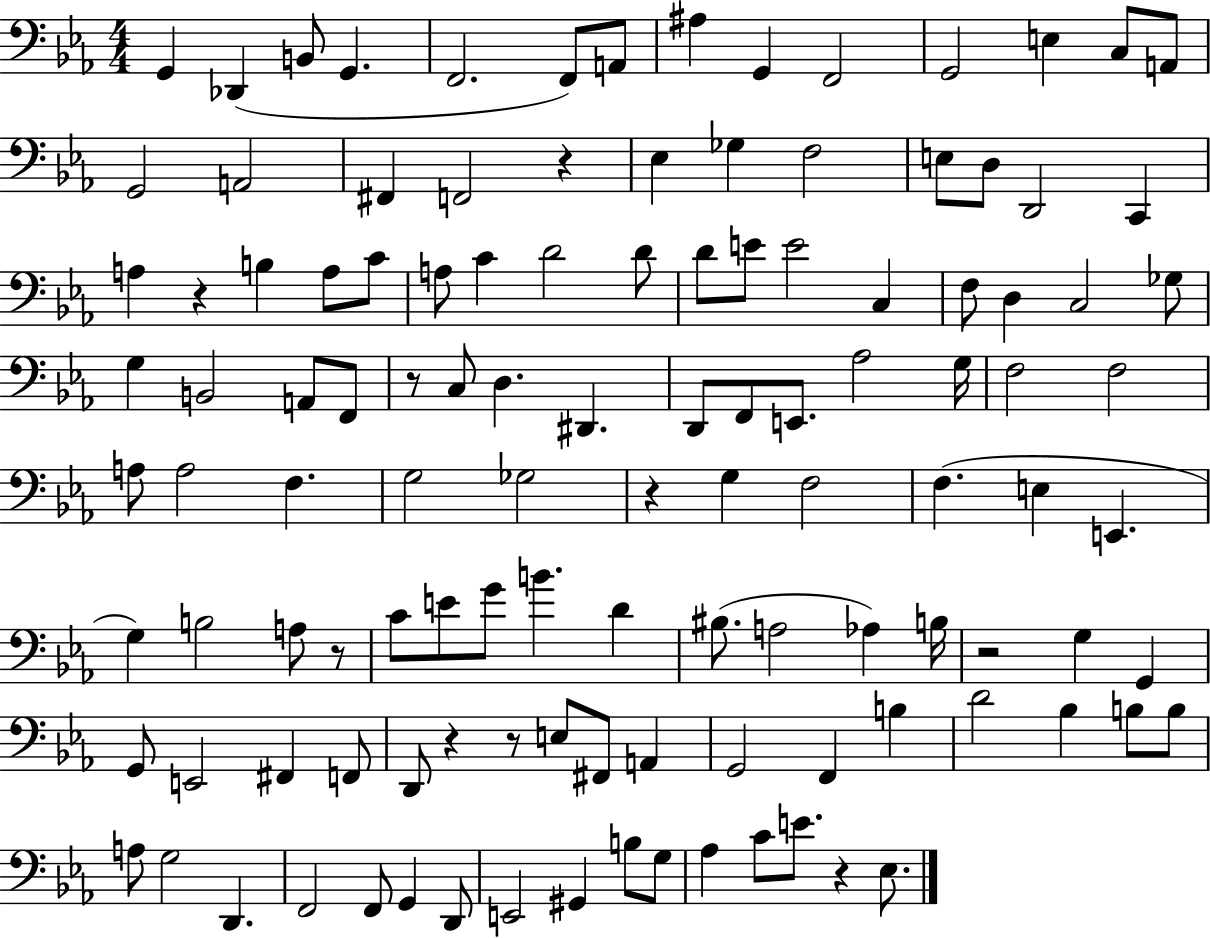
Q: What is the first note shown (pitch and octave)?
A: G2